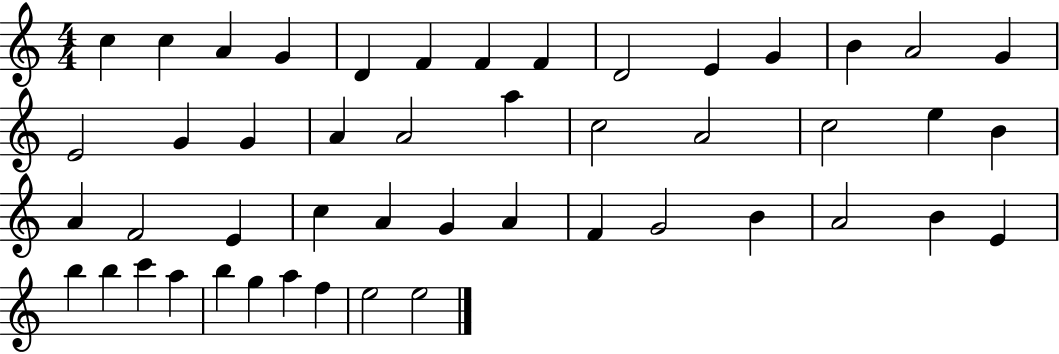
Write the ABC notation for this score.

X:1
T:
M:4/4
L:1/8
K:C
c2 c2 A2 G2 | D2 F2 F2 F2 | D4 E2 G2 | B2 A4 G2 |
E4 G2 G2 | A2 A4 a2 | c4 A4 | c4 e2 B2 |
A2 F4 E2 | c2 A2 G2 A2 | F2 G4 B2 | A4 B2 E2 |
b2 b2 c'2 a2 | b2 g2 a2 f2 | e4 e4 |]